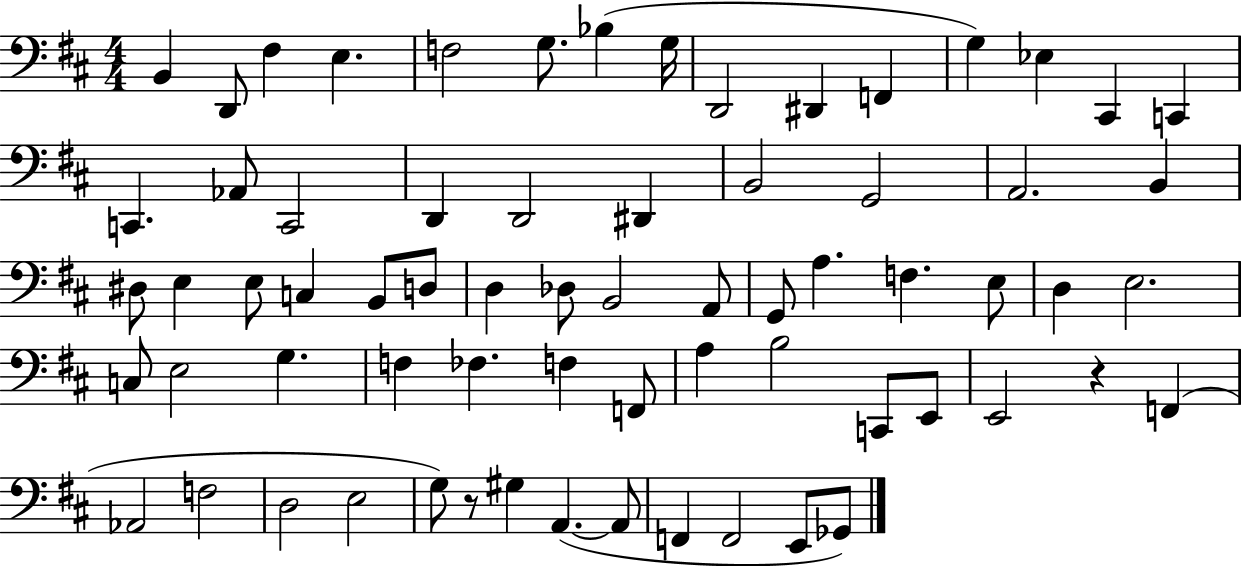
B2/q D2/e F#3/q E3/q. F3/h G3/e. Bb3/q G3/s D2/h D#2/q F2/q G3/q Eb3/q C#2/q C2/q C2/q. Ab2/e C2/h D2/q D2/h D#2/q B2/h G2/h A2/h. B2/q D#3/e E3/q E3/e C3/q B2/e D3/e D3/q Db3/e B2/h A2/e G2/e A3/q. F3/q. E3/e D3/q E3/h. C3/e E3/h G3/q. F3/q Fb3/q. F3/q F2/e A3/q B3/h C2/e E2/e E2/h R/q F2/q Ab2/h F3/h D3/h E3/h G3/e R/e G#3/q A2/q. A2/e F2/q F2/h E2/e Gb2/e